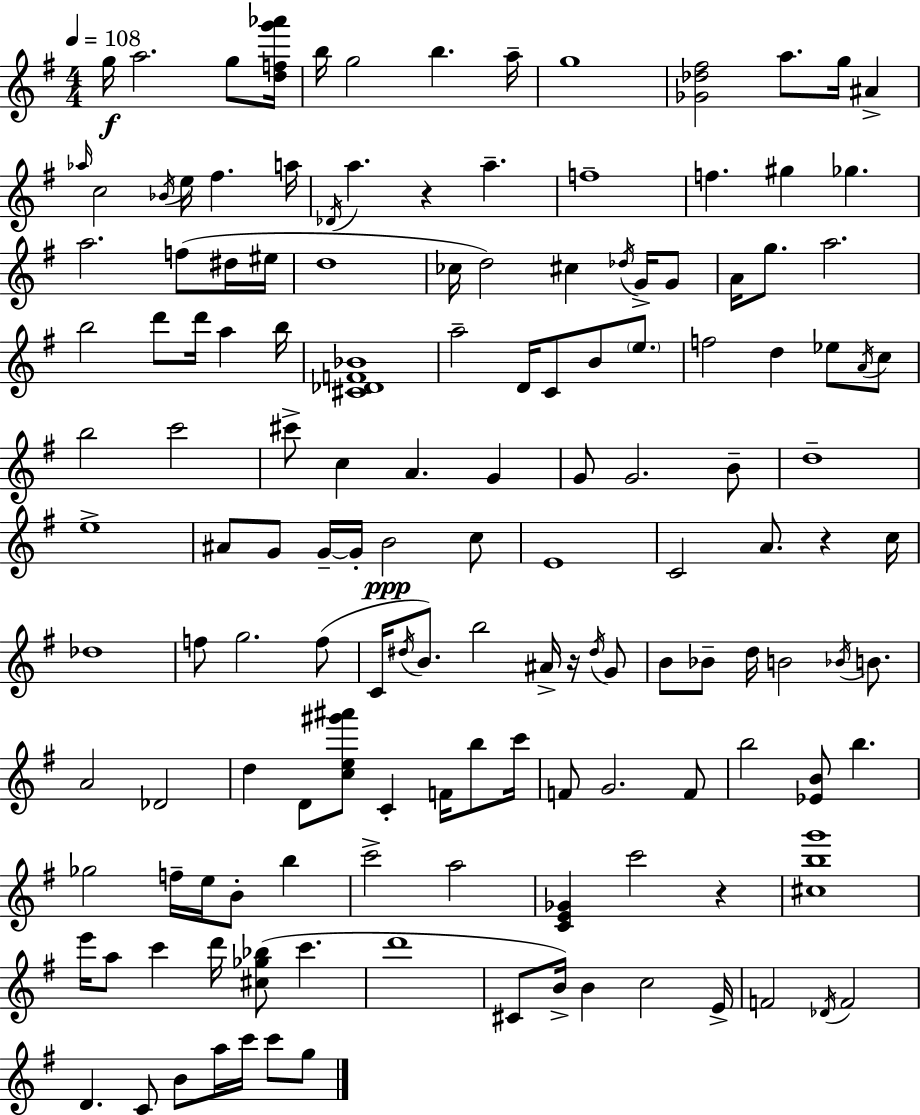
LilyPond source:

{
  \clef treble
  \numericTimeSignature
  \time 4/4
  \key g \major
  \tempo 4 = 108
  g''16\f a''2. g''8 <d'' f'' g''' aes'''>16 | b''16 g''2 b''4. a''16-- | g''1 | <ges' des'' fis''>2 a''8. g''16 ais'4-> | \break \grace { aes''16 } c''2 \acciaccatura { bes'16 } e''16 fis''4. a''16 | \acciaccatura { des'16 } a''4. r4 a''4.-- | f''1-- | f''4. gis''4 ges''4. | \break a''2. f''8( dis''16 eis''16 | d''1 | ces''16 d''2) cis''4 \acciaccatura { des''16 } g'16-> g'8 | a'16 g''8. a''2. | \break b''2 d'''8 d'''16 a''4 b''16 | <cis' des' f' bes'>1 | a''2-- d'16 c'8 b'8 \parenthesize e''8. | f''2 d''4 ees''8 \acciaccatura { a'16 } c''8 | \break b''2 c'''2 | cis'''8-> c''4 a'4. g'4 | g'8 g'2. b'8-- | d''1-- | \break e''1-> | ais'8 g'8 g'16--~ g'16-. b'2\ppp c''8 | e'1 | c'2 a'8. r4 c''16 | \break des''1 | f''8 g''2. f''8( | c'16 \acciaccatura { dis''16 }) b'8. b''2 ais'16-> r16 \acciaccatura { dis''16 } g'8 | b'8 bes'8-- d''16 b'2 \acciaccatura { bes'16 } b'8. | \break a'2 des'2 | d''4 d'8 <c'' e'' gis''' ais'''>8 c'4-. f'16 b''8 c'''16 | f'8 g'2. f'8 | b''2 <ees' b'>8 b''4. | \break ges''2 f''16-- e''16 b'8-. b''4 | c'''2-> a''2 | <c' e' ges'>4 c'''2 r4 | <cis'' b'' g'''>1 | \break e'''16 a''8 c'''4 d'''16 <cis'' ges'' bes''>8( c'''4. | d'''1 | cis'8 b'16->) b'4 c''2 e'16-> | f'2 \acciaccatura { des'16 } f'2 | \break d'4. c'8 b'8 a''16 c'''16 c'''8 g''8 | \bar "|."
}